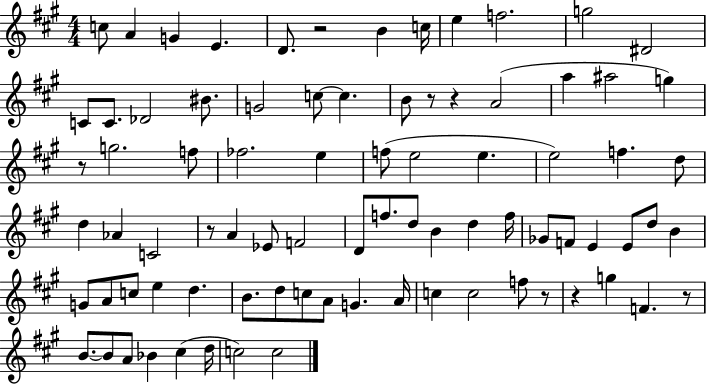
{
  \clef treble
  \numericTimeSignature
  \time 4/4
  \key a \major
  c''8 a'4 g'4 e'4. | d'8. r2 b'4 c''16 | e''4 f''2. | g''2 dis'2 | \break c'8 c'8. des'2 bis'8. | g'2 c''8~ c''4. | b'8 r8 r4 a'2( | a''4 ais''2 g''4) | \break r8 g''2. f''8 | fes''2. e''4 | f''8( e''2 e''4. | e''2) f''4. d''8 | \break d''4 aes'4 c'2 | r8 a'4 ees'8 f'2 | d'8 f''8. d''8 b'4 d''4 f''16 | ges'8 f'8 e'4 e'8 d''8 b'4 | \break g'8 a'8 c''8 e''4 d''4. | b'8. d''8 c''8 a'8 g'4. a'16 | c''4 c''2 f''8 r8 | r4 g''4 f'4. r8 | \break b'8.~ b'8 a'8 bes'4 cis''4( d''16 | c''2) c''2 | \bar "|."
}